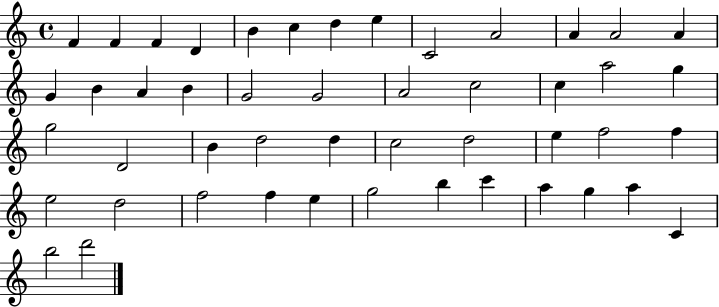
{
  \clef treble
  \time 4/4
  \defaultTimeSignature
  \key c \major
  f'4 f'4 f'4 d'4 | b'4 c''4 d''4 e''4 | c'2 a'2 | a'4 a'2 a'4 | \break g'4 b'4 a'4 b'4 | g'2 g'2 | a'2 c''2 | c''4 a''2 g''4 | \break g''2 d'2 | b'4 d''2 d''4 | c''2 d''2 | e''4 f''2 f''4 | \break e''2 d''2 | f''2 f''4 e''4 | g''2 b''4 c'''4 | a''4 g''4 a''4 c'4 | \break b''2 d'''2 | \bar "|."
}